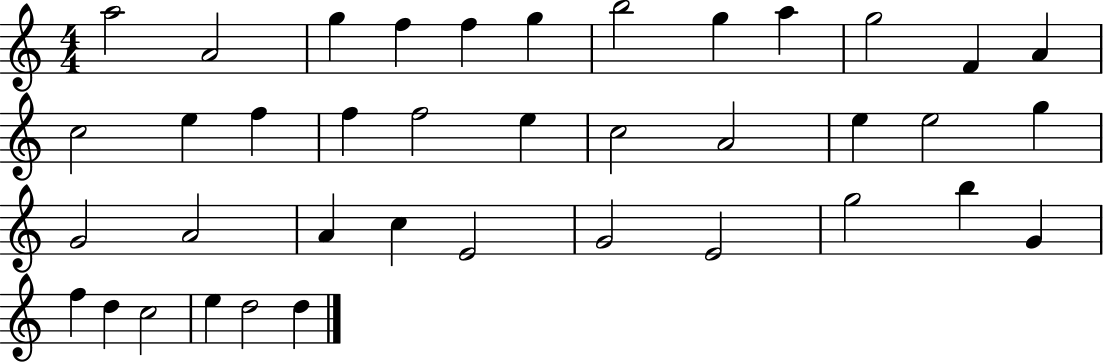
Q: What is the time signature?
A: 4/4